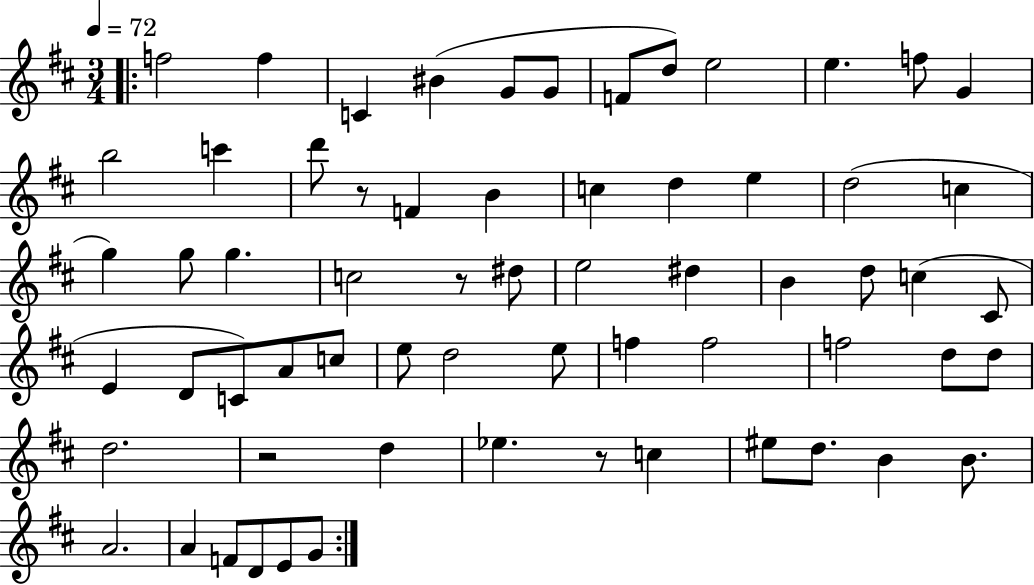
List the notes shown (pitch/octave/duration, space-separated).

F5/h F5/q C4/q B#4/q G4/e G4/e F4/e D5/e E5/h E5/q. F5/e G4/q B5/h C6/q D6/e R/e F4/q B4/q C5/q D5/q E5/q D5/h C5/q G5/q G5/e G5/q. C5/h R/e D#5/e E5/h D#5/q B4/q D5/e C5/q C#4/e E4/q D4/e C4/e A4/e C5/e E5/e D5/h E5/e F5/q F5/h F5/h D5/e D5/e D5/h. R/h D5/q Eb5/q. R/e C5/q E#5/e D5/e. B4/q B4/e. A4/h. A4/q F4/e D4/e E4/e G4/e